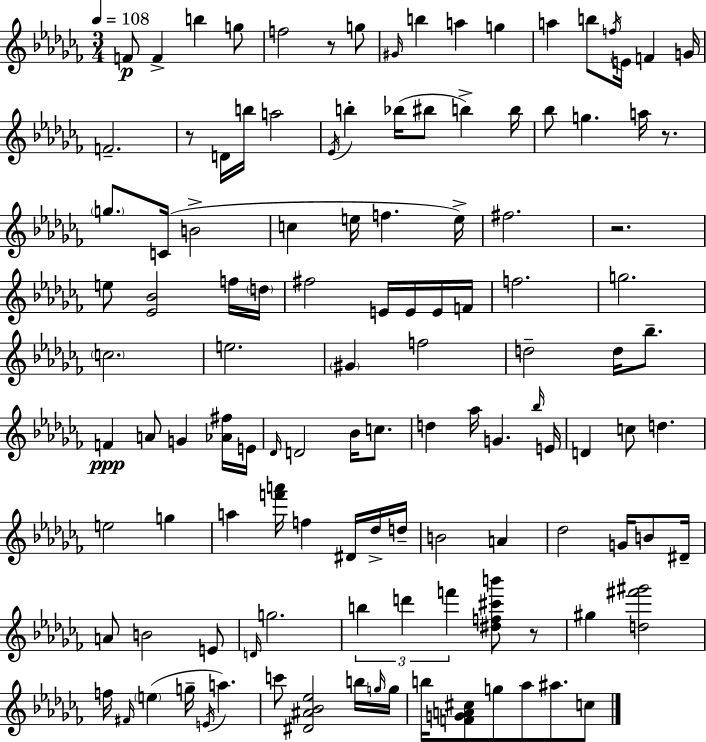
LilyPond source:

{
  \clef treble
  \numericTimeSignature
  \time 3/4
  \key aes \minor
  \tempo 4 = 108
  f'8\p f'4-> b''4 g''8 | f''2 r8 g''8 | \grace { gis'16 } b''4 a''4 g''4 | a''4 b''8 \acciaccatura { f''16 } e'16 f'4 g'16 | \break f'2.-- | r8 d'16 b''16 a''2 | \acciaccatura { ees'16 } b''4-. bes''16( bis''8 b''4->) b''16 | bes''8 g''4. a''16 r8. | \break \parenthesize g''8. c'16( b'2-> | c''4 e''16 f''4. e''16->) | fis''2. | r2. | \break e''8 <ees' bes'>2 f''16 \parenthesize d''16 | fis''2 e'16 e'16 e'16 f'16 | f''2. | g''2. | \break \parenthesize c''2. | e''2. | \parenthesize gis'4 f''2 | d''2-- d''16 bes''8.-- | \break f'4\ppp a'8 g'4 <aes' fis''>16 e'16 | \grace { des'16 } d'2 bes'16 c''8. | d''4 aes''16 g'4. \grace { bes''16 } e'16 | d'4 c''8 d''4. | \break e''2 g''4 | a''4 <f''' a'''>16 f''4 dis'16 des''16-> d''16-- | b'2 a'4 | des''2 g'16 b'8 dis'16-- | \break a'8 b'2 e'8 | \grace { d'16 } g''2. | \tuplet 3/2 { b''4 d'''4 f'''4 } <dis'' f'' cis''' b'''>8 r8 | gis''4 <d'' fis''' gis'''>2 | \break f''16 \grace { fis'16 }( \parenthesize e''4 g''16-- \acciaccatura { e'16 }) a''4. | c'''8 <dis' ais' bes' ees''>2 b''16 \grace { g''16 } g''16 | b''16 <f' g' a' cis''>8 g''8 aes''8 ais''8. c''8 | \bar "|."
}